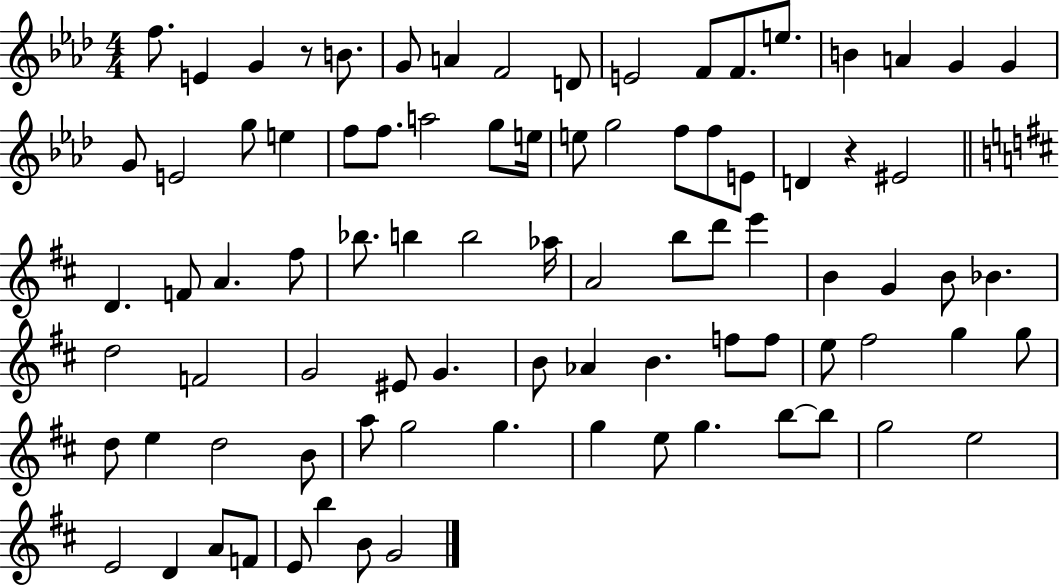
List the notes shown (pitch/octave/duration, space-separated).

F5/e. E4/q G4/q R/e B4/e. G4/e A4/q F4/h D4/e E4/h F4/e F4/e. E5/e. B4/q A4/q G4/q G4/q G4/e E4/h G5/e E5/q F5/e F5/e. A5/h G5/e E5/s E5/e G5/h F5/e F5/e E4/e D4/q R/q E#4/h D4/q. F4/e A4/q. F#5/e Bb5/e. B5/q B5/h Ab5/s A4/h B5/e D6/e E6/q B4/q G4/q B4/e Bb4/q. D5/h F4/h G4/h E#4/e G4/q. B4/e Ab4/q B4/q. F5/e F5/e E5/e F#5/h G5/q G5/e D5/e E5/q D5/h B4/e A5/e G5/h G5/q. G5/q E5/e G5/q. B5/e B5/e G5/h E5/h E4/h D4/q A4/e F4/e E4/e B5/q B4/e G4/h